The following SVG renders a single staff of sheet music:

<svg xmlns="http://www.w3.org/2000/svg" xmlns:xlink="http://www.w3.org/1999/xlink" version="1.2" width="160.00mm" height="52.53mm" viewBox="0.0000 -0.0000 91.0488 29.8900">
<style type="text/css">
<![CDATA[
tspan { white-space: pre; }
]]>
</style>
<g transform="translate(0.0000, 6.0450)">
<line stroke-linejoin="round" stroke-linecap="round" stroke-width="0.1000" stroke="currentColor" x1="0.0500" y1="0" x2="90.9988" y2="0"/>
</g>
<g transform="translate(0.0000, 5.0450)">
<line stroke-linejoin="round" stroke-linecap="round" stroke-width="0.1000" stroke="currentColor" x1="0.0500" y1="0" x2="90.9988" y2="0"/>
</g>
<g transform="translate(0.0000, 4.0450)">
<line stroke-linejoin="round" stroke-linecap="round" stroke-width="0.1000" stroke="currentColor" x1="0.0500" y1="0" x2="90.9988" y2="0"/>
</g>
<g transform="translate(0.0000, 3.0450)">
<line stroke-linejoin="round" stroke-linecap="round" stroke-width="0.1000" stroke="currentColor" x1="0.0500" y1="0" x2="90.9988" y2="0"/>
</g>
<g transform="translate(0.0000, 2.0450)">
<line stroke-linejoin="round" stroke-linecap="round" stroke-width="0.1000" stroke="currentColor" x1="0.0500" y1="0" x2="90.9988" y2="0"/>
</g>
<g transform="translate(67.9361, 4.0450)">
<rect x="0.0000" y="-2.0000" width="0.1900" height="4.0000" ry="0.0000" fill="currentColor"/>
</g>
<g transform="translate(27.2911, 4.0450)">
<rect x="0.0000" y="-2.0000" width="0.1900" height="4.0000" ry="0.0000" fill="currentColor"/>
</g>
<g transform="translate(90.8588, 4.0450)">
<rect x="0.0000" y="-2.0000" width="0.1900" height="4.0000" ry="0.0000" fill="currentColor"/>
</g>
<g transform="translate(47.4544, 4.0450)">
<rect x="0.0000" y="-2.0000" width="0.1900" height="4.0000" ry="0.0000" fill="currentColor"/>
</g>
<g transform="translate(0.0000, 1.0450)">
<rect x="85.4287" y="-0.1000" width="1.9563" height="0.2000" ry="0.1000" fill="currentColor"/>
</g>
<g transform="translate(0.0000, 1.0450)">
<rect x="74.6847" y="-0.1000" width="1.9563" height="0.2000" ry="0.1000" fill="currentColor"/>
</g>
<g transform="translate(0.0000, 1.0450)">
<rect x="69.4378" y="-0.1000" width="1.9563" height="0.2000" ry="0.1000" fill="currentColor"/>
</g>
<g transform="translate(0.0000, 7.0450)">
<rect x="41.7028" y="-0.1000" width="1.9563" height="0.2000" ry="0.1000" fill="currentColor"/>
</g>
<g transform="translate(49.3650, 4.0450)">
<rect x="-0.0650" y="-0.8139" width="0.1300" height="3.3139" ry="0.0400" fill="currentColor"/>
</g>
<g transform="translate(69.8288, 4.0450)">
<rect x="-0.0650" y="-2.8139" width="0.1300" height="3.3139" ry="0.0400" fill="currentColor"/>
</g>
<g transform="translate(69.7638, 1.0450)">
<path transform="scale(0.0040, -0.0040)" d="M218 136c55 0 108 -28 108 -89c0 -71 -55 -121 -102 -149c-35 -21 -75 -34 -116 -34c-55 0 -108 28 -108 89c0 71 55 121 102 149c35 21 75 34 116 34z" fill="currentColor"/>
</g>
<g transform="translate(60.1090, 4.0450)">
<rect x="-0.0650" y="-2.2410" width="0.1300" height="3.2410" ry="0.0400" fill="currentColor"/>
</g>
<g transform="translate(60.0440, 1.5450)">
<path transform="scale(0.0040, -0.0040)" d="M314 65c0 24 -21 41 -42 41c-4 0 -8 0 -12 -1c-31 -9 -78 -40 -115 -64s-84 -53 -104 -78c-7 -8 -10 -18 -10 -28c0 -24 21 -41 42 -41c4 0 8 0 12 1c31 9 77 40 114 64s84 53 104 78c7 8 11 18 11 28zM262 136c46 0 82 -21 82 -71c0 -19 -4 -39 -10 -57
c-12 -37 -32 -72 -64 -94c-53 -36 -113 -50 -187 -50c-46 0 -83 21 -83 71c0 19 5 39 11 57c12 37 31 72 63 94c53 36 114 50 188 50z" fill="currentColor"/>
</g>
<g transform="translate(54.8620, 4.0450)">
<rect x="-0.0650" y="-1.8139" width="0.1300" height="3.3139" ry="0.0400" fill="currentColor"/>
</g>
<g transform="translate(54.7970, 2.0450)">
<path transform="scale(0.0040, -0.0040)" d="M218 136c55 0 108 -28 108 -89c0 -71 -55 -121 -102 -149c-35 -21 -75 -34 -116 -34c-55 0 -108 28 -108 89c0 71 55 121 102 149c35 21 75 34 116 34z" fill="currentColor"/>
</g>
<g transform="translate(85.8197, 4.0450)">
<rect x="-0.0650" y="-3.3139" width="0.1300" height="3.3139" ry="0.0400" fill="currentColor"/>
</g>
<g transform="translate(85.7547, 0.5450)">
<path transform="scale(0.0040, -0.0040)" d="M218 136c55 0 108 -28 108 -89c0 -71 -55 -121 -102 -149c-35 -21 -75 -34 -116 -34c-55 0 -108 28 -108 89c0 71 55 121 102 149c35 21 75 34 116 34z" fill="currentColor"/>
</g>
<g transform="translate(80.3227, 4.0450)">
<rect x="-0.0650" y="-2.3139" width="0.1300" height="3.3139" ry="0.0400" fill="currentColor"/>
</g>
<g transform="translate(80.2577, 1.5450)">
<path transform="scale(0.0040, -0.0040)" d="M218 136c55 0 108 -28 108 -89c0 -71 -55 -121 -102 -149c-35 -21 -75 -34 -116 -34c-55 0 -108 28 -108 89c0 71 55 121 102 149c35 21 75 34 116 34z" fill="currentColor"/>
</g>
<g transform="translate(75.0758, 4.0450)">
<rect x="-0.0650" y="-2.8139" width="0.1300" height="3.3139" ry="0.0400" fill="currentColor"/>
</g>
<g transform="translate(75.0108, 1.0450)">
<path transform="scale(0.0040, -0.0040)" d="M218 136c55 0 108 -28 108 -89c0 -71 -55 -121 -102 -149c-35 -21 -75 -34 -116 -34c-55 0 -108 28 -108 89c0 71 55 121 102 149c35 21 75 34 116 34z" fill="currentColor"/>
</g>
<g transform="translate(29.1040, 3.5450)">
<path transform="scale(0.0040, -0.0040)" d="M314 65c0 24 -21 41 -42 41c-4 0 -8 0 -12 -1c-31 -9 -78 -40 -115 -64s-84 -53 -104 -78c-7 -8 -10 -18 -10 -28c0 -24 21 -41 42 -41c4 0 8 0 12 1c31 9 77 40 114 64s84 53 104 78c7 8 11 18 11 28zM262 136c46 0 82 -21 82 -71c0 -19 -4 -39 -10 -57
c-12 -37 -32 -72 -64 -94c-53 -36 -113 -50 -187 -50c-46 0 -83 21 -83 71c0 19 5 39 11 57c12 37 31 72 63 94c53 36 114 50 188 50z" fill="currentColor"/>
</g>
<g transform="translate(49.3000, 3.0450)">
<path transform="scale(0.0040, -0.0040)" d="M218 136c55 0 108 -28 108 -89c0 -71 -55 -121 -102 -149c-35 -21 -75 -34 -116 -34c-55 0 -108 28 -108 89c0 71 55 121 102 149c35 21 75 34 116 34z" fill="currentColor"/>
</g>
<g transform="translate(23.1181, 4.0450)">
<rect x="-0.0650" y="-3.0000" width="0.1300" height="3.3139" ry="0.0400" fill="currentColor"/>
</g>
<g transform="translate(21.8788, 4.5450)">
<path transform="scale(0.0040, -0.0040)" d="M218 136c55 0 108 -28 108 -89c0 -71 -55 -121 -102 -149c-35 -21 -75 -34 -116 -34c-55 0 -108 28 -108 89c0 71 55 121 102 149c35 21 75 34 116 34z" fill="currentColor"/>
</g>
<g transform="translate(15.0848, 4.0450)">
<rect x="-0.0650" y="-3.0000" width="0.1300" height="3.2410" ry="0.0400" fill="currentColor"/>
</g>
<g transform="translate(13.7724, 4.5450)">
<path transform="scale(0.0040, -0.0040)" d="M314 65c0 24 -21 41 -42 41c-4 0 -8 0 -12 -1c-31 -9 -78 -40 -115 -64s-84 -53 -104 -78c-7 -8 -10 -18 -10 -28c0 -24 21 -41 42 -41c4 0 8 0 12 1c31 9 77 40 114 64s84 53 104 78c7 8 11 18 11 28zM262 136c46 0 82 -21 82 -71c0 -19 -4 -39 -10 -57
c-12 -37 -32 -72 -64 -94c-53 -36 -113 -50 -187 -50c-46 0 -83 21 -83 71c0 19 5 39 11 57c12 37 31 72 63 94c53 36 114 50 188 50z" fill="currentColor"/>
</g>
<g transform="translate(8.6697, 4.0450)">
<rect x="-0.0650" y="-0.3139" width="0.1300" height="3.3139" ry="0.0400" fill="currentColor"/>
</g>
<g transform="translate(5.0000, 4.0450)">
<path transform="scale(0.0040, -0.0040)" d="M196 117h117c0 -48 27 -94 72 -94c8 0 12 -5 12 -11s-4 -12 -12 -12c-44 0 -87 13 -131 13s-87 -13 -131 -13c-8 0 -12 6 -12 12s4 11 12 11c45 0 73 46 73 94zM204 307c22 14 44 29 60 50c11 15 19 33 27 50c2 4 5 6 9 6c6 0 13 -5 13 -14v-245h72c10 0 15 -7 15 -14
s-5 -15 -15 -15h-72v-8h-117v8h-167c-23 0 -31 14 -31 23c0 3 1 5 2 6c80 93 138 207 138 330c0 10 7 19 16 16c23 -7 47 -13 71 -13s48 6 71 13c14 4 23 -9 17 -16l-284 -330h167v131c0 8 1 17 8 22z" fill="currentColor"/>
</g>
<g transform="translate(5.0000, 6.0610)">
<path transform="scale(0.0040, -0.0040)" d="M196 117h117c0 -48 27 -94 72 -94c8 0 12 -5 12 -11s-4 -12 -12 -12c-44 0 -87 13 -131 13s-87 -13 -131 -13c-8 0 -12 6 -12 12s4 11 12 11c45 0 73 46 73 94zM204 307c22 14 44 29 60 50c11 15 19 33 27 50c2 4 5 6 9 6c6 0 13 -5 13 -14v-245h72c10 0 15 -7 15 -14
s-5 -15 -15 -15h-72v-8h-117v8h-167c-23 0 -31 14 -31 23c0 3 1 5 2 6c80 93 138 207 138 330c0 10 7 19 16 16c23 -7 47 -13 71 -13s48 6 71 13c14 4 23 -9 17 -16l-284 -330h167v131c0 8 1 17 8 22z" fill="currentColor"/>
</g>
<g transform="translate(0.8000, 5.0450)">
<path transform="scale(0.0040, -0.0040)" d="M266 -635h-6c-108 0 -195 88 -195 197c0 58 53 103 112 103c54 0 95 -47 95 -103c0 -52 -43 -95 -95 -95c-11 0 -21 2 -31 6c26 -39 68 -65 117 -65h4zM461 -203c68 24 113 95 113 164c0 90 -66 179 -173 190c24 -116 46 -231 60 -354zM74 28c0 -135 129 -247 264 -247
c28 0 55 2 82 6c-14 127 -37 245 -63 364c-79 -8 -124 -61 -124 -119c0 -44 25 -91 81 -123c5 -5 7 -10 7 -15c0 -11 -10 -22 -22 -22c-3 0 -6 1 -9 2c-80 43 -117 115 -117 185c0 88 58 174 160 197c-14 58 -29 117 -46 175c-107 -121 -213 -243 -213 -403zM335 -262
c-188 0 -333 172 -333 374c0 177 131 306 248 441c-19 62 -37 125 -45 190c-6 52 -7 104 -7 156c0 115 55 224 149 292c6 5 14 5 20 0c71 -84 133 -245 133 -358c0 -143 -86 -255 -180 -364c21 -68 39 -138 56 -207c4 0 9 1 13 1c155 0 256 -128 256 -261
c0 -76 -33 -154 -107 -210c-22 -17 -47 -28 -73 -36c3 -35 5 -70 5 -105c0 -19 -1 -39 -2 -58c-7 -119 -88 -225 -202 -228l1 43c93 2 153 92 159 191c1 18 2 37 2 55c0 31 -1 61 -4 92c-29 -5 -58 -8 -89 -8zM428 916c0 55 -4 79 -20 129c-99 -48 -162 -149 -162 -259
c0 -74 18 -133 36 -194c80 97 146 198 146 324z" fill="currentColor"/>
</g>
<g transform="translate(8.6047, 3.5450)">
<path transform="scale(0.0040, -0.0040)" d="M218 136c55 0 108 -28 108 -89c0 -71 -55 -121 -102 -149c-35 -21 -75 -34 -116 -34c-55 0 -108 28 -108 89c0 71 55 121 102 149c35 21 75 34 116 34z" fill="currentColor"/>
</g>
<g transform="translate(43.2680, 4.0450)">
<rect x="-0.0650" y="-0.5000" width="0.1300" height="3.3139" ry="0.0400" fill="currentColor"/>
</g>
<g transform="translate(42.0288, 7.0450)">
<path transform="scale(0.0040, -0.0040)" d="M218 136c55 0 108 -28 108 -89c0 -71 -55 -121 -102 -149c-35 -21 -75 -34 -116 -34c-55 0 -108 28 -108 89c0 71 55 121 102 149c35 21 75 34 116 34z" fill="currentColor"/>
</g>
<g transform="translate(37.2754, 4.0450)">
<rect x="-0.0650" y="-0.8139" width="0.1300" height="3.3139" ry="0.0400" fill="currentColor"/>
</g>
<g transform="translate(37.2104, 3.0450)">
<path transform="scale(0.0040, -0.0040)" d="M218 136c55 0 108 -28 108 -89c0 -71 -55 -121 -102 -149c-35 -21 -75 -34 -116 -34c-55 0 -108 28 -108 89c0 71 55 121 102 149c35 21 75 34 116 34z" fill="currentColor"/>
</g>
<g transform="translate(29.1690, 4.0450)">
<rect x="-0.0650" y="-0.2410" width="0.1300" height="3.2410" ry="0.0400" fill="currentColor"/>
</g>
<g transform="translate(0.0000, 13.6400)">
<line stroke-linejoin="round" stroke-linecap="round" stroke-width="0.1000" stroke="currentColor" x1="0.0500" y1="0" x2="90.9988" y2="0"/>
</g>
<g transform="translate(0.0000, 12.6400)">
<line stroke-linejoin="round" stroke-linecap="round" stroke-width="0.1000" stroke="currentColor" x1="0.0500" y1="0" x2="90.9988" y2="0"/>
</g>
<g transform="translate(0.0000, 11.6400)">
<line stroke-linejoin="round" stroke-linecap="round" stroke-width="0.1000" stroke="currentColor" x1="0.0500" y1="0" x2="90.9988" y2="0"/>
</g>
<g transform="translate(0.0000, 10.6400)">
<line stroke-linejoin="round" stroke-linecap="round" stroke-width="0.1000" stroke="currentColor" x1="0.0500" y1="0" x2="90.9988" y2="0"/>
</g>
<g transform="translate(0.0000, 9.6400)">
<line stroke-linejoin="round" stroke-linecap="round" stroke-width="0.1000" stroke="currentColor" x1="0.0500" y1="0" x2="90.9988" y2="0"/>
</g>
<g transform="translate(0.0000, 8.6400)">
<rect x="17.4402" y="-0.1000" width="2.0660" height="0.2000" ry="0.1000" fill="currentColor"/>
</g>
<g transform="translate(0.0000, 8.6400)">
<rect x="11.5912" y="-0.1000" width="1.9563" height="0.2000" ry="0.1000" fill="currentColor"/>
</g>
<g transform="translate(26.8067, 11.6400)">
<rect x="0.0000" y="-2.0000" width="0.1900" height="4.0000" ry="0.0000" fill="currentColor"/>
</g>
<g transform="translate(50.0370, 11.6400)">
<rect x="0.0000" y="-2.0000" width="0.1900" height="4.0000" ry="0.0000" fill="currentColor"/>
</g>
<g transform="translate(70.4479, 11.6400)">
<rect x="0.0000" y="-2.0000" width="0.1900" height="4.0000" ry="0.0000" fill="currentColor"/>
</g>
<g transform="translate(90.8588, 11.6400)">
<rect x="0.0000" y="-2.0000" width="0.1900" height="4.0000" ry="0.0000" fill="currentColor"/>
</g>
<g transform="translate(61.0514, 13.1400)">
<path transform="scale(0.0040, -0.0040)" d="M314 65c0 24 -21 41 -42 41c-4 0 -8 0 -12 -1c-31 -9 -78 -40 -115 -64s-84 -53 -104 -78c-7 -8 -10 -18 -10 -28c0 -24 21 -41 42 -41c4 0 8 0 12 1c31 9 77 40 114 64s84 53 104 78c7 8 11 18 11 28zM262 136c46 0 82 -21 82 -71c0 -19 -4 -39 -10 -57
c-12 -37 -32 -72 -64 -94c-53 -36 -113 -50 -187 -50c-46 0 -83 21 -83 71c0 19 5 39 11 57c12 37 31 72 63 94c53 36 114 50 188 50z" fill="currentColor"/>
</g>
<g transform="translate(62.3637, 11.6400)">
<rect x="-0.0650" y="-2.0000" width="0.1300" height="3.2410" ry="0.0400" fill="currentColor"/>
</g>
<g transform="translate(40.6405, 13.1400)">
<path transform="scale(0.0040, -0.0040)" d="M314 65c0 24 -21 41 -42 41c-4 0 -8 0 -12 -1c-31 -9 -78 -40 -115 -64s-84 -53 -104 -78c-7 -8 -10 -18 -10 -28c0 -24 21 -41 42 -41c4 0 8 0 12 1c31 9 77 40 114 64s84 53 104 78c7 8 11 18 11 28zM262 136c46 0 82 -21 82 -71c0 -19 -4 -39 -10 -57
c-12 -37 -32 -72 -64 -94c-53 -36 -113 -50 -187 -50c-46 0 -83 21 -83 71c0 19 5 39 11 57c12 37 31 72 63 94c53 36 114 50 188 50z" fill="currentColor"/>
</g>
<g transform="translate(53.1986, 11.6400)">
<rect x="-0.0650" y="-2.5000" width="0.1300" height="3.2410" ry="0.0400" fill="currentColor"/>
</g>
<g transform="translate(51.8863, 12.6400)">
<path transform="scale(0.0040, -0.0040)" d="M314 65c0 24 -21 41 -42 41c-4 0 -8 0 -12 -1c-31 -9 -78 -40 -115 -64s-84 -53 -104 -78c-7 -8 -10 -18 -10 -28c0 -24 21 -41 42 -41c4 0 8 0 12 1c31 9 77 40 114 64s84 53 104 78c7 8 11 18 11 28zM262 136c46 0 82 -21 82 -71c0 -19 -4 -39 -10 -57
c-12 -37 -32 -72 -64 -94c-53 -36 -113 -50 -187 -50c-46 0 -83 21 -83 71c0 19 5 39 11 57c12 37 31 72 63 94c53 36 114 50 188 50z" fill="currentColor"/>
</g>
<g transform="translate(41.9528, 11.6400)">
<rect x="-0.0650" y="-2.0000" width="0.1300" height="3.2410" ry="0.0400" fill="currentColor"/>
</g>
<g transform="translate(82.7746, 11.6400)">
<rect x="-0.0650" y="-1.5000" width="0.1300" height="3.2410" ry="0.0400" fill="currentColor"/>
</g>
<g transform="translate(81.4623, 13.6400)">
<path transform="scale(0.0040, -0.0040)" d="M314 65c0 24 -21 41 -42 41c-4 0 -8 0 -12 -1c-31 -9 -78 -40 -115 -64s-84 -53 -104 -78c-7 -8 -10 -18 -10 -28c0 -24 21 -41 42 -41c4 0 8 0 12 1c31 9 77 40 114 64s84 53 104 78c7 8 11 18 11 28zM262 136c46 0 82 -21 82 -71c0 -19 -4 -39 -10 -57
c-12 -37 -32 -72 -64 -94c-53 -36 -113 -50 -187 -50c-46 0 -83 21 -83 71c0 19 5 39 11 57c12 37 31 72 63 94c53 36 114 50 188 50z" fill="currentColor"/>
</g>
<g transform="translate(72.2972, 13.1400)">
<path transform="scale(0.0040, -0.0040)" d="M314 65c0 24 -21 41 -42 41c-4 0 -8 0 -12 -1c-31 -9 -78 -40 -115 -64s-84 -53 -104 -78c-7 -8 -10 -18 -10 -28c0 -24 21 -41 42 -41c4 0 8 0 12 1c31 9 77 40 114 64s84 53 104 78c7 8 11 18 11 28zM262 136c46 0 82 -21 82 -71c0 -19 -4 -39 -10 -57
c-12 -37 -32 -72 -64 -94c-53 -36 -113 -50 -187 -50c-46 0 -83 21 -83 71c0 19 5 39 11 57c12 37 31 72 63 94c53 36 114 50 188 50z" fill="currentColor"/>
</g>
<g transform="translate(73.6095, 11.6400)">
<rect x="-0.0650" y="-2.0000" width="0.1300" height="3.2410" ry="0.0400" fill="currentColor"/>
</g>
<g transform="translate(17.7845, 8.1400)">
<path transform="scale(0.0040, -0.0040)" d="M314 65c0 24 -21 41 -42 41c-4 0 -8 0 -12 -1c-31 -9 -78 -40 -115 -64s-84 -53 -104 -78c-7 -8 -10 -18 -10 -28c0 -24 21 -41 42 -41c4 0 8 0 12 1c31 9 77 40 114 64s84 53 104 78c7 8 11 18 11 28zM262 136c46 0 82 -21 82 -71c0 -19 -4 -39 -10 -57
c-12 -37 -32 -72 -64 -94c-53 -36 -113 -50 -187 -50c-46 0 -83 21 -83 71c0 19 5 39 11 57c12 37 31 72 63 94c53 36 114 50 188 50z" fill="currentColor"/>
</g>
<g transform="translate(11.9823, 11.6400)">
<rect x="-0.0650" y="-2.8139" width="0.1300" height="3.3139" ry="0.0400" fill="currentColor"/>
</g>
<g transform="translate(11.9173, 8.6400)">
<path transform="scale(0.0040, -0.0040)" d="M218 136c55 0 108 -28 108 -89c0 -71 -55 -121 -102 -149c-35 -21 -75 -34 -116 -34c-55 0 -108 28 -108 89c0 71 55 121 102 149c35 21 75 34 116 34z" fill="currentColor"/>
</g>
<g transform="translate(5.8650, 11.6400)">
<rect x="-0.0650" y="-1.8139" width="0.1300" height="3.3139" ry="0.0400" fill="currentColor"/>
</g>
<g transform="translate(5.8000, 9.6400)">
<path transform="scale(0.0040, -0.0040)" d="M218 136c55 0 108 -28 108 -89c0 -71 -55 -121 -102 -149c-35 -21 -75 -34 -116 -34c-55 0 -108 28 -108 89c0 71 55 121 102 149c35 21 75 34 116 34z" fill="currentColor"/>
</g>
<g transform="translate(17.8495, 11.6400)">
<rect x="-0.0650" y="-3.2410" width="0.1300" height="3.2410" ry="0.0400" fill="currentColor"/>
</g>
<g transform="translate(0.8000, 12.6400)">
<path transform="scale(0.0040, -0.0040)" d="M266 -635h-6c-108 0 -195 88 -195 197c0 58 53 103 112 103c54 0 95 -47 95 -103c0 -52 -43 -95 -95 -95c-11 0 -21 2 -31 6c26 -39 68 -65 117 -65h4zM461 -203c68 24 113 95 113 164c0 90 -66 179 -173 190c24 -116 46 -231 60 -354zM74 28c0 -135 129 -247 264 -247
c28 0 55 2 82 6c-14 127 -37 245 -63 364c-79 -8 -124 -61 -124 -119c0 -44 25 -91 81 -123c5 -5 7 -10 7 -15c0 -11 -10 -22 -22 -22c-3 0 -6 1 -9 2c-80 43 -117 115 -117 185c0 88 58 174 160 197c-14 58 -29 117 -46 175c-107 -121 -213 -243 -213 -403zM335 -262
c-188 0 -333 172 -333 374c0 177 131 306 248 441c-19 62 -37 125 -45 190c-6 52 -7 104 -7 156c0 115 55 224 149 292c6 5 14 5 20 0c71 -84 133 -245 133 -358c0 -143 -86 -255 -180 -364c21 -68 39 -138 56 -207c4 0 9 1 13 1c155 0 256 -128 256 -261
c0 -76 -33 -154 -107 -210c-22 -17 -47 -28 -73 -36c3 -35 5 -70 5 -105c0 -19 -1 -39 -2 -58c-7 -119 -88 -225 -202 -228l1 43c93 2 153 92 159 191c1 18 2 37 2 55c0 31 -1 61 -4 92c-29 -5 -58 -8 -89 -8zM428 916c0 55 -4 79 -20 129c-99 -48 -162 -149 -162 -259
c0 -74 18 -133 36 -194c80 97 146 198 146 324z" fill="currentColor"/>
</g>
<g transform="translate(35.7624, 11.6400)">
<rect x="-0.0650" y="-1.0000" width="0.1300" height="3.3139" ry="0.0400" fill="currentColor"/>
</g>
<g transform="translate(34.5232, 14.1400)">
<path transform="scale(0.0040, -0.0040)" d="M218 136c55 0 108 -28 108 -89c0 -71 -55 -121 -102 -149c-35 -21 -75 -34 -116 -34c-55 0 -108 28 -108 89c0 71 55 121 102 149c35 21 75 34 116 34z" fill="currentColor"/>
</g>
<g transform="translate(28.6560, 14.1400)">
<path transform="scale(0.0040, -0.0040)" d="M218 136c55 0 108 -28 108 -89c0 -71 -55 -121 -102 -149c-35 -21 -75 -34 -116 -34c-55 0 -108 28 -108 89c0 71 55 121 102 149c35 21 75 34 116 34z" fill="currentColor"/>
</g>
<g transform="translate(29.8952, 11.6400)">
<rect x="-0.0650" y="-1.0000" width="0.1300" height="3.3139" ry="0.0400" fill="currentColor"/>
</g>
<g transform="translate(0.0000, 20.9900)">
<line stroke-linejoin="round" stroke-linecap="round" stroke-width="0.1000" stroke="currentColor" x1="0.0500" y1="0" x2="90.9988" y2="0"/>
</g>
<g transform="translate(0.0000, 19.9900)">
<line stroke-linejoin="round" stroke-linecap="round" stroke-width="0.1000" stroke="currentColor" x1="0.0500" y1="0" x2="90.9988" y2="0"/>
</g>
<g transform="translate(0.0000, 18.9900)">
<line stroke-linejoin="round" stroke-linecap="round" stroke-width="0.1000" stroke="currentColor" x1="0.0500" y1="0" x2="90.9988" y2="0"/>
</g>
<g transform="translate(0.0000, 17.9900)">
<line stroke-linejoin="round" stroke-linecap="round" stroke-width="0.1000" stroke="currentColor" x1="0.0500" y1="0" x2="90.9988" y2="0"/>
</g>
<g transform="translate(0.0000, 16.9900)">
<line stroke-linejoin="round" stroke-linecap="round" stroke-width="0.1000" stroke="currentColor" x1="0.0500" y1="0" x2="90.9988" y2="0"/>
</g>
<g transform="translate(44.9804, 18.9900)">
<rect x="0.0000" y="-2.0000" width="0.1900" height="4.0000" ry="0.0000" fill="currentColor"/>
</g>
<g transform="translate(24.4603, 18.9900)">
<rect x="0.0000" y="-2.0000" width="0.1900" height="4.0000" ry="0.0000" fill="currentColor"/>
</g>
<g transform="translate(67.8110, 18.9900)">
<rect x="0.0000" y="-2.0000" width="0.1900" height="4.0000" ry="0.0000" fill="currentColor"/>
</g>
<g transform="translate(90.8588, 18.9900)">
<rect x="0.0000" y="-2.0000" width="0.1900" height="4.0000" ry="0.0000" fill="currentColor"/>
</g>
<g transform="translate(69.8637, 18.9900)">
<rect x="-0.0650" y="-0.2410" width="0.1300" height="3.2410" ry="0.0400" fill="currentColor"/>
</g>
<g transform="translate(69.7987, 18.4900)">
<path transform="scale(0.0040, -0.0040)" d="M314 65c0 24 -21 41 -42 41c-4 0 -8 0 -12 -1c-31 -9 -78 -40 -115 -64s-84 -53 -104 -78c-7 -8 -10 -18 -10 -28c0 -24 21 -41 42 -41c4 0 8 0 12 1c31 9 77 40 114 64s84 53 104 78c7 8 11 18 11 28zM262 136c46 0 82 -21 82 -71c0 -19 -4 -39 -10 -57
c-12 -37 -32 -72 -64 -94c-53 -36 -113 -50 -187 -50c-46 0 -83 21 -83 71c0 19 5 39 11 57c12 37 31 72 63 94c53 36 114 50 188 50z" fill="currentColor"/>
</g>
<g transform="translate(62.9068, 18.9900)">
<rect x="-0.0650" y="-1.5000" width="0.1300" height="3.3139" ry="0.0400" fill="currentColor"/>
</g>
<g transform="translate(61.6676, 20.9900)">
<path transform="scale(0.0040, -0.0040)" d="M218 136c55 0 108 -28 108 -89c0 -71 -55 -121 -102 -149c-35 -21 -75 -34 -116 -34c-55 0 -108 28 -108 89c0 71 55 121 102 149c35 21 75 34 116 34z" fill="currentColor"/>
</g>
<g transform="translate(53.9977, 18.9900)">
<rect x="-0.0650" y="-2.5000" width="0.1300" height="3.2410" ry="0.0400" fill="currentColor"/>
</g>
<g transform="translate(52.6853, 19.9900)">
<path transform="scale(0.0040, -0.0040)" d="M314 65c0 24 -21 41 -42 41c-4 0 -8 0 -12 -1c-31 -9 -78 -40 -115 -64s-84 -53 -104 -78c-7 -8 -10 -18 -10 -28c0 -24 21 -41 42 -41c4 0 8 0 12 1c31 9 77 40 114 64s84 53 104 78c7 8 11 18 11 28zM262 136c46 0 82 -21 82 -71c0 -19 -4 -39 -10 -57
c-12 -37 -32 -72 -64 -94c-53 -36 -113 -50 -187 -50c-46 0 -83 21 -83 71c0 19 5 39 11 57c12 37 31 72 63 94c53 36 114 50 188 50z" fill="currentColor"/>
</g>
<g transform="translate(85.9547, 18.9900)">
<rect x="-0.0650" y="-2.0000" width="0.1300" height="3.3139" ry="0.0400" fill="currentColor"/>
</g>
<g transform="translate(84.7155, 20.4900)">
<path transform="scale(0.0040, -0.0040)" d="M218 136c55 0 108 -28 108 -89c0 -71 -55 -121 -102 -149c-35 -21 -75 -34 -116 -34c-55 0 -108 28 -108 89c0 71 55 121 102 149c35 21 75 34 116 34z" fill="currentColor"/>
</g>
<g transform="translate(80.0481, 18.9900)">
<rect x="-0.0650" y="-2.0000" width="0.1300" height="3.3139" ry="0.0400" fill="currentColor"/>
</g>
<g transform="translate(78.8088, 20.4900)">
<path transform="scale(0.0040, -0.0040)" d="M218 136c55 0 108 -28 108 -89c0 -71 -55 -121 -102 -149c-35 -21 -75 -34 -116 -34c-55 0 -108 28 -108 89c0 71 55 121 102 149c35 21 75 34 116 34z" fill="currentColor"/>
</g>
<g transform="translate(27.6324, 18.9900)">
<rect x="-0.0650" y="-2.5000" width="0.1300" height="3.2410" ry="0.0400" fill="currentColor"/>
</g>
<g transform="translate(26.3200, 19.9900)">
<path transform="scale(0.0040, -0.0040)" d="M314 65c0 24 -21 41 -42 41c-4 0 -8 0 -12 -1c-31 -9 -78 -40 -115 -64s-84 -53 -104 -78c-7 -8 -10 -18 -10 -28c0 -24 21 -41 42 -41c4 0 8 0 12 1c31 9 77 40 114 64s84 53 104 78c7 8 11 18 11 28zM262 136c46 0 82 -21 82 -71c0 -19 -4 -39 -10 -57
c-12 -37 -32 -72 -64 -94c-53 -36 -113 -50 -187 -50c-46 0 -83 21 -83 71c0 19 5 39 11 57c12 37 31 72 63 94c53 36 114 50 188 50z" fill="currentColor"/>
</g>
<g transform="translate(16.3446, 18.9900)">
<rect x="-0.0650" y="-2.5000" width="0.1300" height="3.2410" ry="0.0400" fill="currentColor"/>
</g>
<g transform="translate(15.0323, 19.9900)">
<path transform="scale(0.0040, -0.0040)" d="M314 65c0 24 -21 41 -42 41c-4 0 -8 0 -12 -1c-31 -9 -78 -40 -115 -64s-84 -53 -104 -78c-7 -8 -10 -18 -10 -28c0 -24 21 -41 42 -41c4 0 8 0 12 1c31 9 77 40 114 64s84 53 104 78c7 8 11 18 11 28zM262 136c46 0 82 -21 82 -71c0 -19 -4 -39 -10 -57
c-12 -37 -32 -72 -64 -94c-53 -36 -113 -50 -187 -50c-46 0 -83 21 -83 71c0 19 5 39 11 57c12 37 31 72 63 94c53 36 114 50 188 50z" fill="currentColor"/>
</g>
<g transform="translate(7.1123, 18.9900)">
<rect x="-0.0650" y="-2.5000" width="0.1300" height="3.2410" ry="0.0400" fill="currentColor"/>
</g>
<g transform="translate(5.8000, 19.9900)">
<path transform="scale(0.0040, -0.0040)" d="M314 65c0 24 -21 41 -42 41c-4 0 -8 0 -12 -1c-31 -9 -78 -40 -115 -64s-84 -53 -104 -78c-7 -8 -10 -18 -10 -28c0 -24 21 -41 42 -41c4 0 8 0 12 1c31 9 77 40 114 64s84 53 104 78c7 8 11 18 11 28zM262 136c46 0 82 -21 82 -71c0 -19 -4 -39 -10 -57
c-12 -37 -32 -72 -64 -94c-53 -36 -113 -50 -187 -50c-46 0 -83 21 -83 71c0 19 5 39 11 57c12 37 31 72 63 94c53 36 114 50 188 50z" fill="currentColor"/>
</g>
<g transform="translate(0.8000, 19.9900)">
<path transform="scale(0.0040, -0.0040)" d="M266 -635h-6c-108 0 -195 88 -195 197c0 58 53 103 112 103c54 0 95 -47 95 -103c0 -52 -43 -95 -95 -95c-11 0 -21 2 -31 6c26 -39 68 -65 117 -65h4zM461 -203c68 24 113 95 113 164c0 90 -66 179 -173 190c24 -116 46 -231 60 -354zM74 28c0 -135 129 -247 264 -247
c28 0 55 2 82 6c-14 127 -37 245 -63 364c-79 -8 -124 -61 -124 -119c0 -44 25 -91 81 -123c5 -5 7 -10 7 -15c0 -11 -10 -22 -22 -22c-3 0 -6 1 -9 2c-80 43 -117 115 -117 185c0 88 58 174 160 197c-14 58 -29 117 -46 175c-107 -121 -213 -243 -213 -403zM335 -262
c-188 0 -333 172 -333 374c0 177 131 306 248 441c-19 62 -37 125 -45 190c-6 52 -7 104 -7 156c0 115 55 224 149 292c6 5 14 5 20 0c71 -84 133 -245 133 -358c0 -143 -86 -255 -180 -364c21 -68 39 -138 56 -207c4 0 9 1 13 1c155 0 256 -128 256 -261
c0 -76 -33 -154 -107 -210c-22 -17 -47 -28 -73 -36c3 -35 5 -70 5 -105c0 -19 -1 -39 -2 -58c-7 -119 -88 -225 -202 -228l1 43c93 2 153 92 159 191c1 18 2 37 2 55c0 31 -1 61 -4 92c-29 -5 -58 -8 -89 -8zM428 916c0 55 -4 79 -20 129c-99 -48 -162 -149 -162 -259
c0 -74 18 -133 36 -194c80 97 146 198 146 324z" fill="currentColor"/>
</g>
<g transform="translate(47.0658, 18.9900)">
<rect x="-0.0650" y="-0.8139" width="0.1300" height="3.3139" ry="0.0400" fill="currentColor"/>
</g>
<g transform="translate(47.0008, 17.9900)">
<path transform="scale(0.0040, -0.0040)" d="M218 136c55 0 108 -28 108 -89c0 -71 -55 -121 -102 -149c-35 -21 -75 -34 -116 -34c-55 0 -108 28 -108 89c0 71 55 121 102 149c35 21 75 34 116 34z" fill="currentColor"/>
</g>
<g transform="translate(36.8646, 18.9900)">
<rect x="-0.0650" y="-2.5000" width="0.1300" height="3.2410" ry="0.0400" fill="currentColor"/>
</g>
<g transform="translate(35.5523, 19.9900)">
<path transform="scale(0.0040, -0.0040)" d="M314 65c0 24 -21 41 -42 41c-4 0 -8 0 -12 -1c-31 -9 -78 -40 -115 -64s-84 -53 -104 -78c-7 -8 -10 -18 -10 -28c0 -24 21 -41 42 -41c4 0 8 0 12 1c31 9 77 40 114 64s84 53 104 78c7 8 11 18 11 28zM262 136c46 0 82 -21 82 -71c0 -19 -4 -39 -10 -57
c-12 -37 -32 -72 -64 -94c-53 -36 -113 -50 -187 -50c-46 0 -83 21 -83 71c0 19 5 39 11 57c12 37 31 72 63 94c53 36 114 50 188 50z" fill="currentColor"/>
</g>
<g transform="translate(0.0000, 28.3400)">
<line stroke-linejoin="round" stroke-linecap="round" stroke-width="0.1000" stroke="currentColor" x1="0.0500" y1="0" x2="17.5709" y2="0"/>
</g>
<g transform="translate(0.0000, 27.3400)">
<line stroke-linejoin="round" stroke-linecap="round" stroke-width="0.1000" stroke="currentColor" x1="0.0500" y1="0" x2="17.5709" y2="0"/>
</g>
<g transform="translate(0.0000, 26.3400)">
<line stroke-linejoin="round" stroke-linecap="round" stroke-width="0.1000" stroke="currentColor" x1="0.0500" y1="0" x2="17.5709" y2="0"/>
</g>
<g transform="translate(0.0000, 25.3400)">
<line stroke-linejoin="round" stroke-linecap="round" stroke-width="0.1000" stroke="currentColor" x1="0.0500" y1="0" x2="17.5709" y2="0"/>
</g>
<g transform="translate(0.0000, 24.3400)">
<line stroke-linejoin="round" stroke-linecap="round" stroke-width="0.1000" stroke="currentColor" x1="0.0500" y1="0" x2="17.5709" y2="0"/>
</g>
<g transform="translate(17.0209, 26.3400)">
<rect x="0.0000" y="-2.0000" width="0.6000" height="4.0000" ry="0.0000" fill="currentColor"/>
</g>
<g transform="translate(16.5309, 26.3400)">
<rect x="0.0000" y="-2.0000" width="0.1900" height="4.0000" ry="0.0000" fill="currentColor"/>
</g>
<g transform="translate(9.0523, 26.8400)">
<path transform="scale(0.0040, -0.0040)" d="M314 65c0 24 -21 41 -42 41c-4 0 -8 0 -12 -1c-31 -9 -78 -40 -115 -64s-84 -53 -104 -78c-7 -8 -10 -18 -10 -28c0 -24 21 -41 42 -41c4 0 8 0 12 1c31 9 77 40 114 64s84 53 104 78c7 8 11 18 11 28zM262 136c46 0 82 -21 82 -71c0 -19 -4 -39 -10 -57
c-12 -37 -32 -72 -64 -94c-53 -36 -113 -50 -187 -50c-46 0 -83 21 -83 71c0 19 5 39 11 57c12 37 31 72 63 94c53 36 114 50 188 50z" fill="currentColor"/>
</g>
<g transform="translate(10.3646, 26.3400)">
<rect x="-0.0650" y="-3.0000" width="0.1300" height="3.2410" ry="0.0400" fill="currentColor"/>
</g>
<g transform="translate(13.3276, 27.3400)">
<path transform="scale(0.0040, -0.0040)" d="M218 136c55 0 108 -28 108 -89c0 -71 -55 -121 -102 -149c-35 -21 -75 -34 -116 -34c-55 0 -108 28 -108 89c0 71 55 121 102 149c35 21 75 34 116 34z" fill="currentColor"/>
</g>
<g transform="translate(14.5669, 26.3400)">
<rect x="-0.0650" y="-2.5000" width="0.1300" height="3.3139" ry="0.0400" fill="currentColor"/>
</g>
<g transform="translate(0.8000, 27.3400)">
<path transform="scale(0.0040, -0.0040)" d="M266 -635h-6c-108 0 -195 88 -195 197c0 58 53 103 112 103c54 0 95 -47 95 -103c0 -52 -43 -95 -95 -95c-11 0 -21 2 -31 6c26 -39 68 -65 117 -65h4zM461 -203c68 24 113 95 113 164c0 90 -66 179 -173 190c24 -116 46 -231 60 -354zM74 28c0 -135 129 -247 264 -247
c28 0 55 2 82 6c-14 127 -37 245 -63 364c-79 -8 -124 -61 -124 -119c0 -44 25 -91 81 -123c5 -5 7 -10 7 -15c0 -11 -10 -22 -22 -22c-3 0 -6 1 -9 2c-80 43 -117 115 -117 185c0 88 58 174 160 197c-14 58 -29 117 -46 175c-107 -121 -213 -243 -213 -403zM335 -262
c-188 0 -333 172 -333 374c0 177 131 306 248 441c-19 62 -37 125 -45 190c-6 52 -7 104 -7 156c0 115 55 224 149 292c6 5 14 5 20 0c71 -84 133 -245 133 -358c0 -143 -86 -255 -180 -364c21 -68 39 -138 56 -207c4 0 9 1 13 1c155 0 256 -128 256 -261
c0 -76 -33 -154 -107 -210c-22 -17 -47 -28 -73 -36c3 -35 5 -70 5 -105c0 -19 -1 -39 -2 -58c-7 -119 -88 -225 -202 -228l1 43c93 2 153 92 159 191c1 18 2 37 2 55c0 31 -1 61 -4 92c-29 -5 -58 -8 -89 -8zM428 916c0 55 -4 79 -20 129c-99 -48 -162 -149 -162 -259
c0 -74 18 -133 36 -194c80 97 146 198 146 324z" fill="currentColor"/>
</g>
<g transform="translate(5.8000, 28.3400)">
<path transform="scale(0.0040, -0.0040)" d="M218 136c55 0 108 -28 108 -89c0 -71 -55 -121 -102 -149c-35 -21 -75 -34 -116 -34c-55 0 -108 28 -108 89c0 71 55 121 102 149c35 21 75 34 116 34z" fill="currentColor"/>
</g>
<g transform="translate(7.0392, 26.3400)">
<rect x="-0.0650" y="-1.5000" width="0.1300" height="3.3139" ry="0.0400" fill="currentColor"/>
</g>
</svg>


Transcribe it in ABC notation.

X:1
T:
M:4/4
L:1/8
K:C
c2 A4 A2 | c4 d2 C2 | d2 f2 g4 | a2 a2 g2 b2 |
f2 a2 b4 | D2 D2 F4 | G4 F4 | F4 E4 |
G4 G4 | G4 G4 | d2 G4 E2 | c4 F2 F2 |
E2 A4 G2 |]